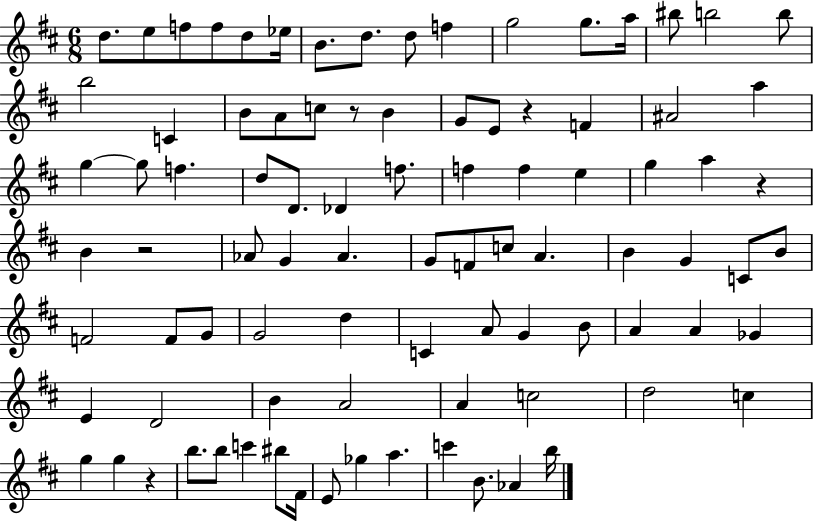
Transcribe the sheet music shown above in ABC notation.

X:1
T:
M:6/8
L:1/8
K:D
d3/2 e =f =f d _e/2 | B3/2 d3/2 d =f2 | g4 g3/2 a/2 | ^b =b4 =b |
b4 =C2 | B A =c z B2 | G E z2 =F2 | ^A4 =a2 |
g2- g =f3 | d D3/2 _D2 =f3/2 | =f2 =f2 e2 | g2 a2 z2 |
B2 z4 | _A G2 _A3 | G =F =c A3 | B2 G2 =C B |
=F4 =F G | G4 d2 | =C2 A G2 B | A2 A2 _G2 |
E2 D4 | B2 A4 | A2 =c4 | d4 =c2 |
g2 g2 z2 | b3/2 b =c'2 ^b F/2 | E _g2 a3 | =c'2 B3/2 _A2 b/2 |]